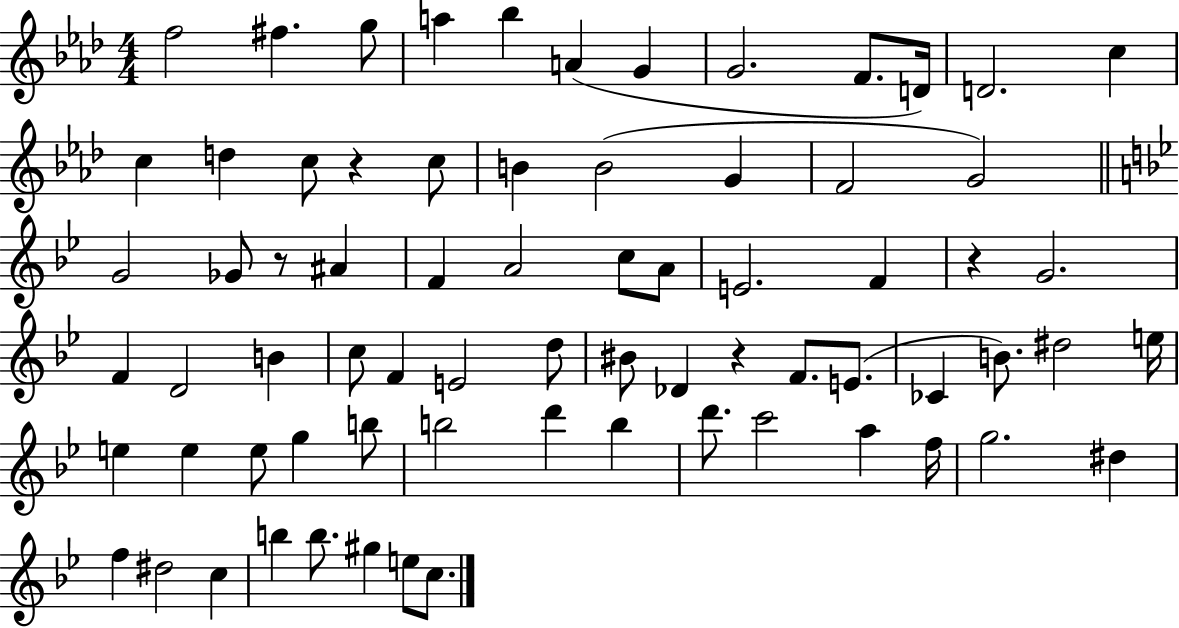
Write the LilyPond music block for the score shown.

{
  \clef treble
  \numericTimeSignature
  \time 4/4
  \key aes \major
  f''2 fis''4. g''8 | a''4 bes''4 a'4( g'4 | g'2. f'8. d'16) | d'2. c''4 | \break c''4 d''4 c''8 r4 c''8 | b'4 b'2( g'4 | f'2 g'2) | \bar "||" \break \key g \minor g'2 ges'8 r8 ais'4 | f'4 a'2 c''8 a'8 | e'2. f'4 | r4 g'2. | \break f'4 d'2 b'4 | c''8 f'4 e'2 d''8 | bis'8 des'4 r4 f'8. e'8.( | ces'4 b'8.) dis''2 e''16 | \break e''4 e''4 e''8 g''4 b''8 | b''2 d'''4 b''4 | d'''8. c'''2 a''4 f''16 | g''2. dis''4 | \break f''4 dis''2 c''4 | b''4 b''8. gis''4 e''8 c''8. | \bar "|."
}